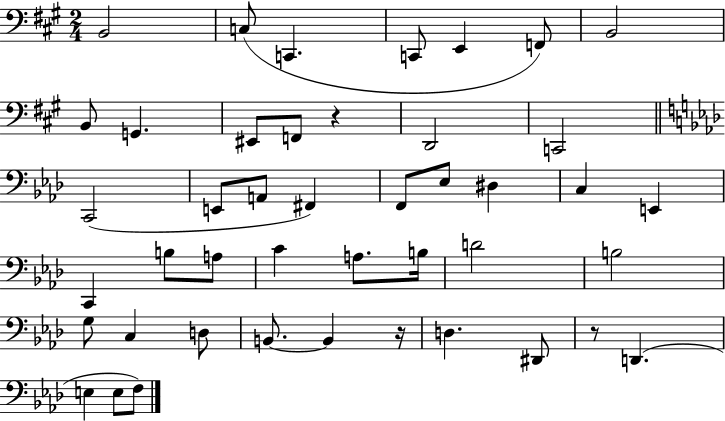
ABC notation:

X:1
T:
M:2/4
L:1/8
K:A clef=bass
B,,4 | (=C, =C,,3 | =C,, E,,2 =F,,) | B,,4 |
B,, =G,,3 | ^E,, =F,, z2 | D,,4 | =C,,4 ||
K:Ab clef=bass
(C,,4 | =E,, =A,, ^F,,2) | F,, E, ^D,2 | C,2 =E,,2 |
C,,2 =B, =A, | C2 =A,3/2 =B,/2 | =D4 | =B,4 |
G, C,2 =D, | =B,,3/2- =B,,2 z/2 | =D,3 ^D,, | z (=D,,3 |
=E,2 =E, F,) |]